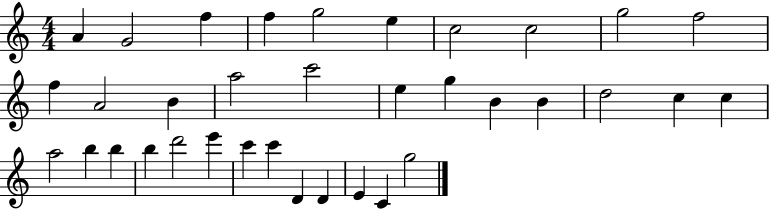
A4/q G4/h F5/q F5/q G5/h E5/q C5/h C5/h G5/h F5/h F5/q A4/h B4/q A5/h C6/h E5/q G5/q B4/q B4/q D5/h C5/q C5/q A5/h B5/q B5/q B5/q D6/h E6/q C6/q C6/q D4/q D4/q E4/q C4/q G5/h